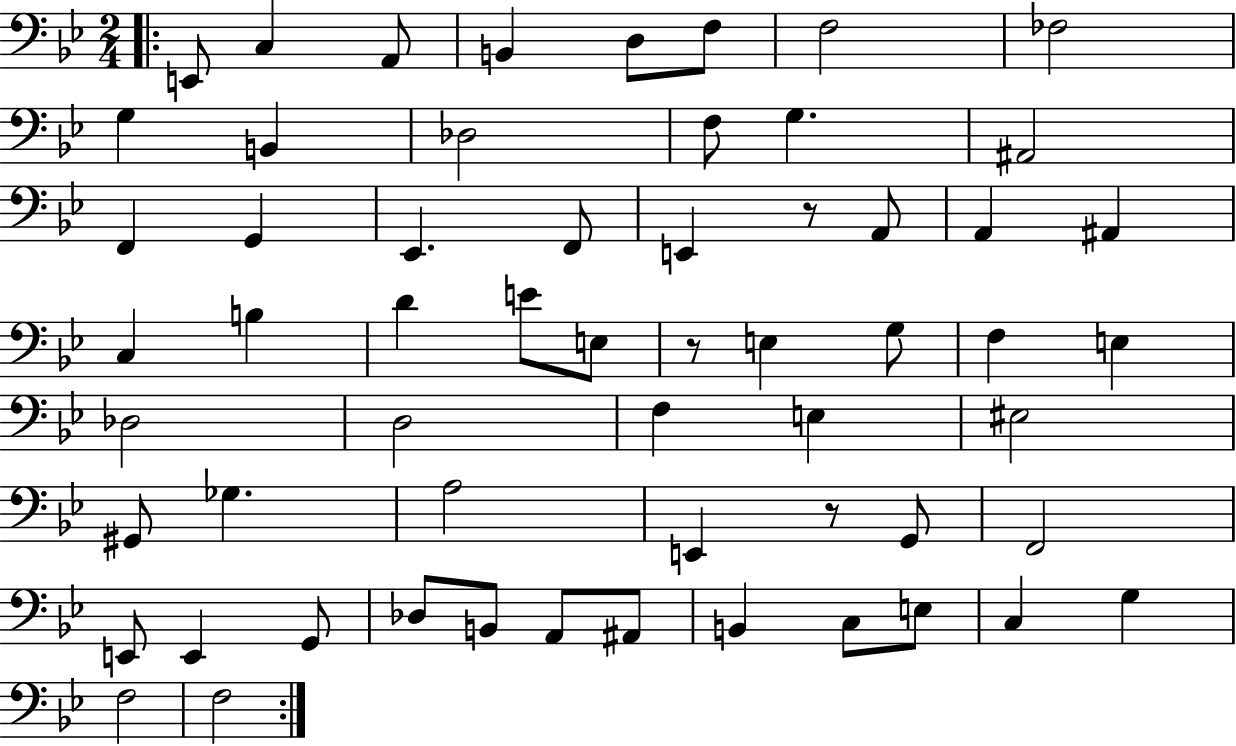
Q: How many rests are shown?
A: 3